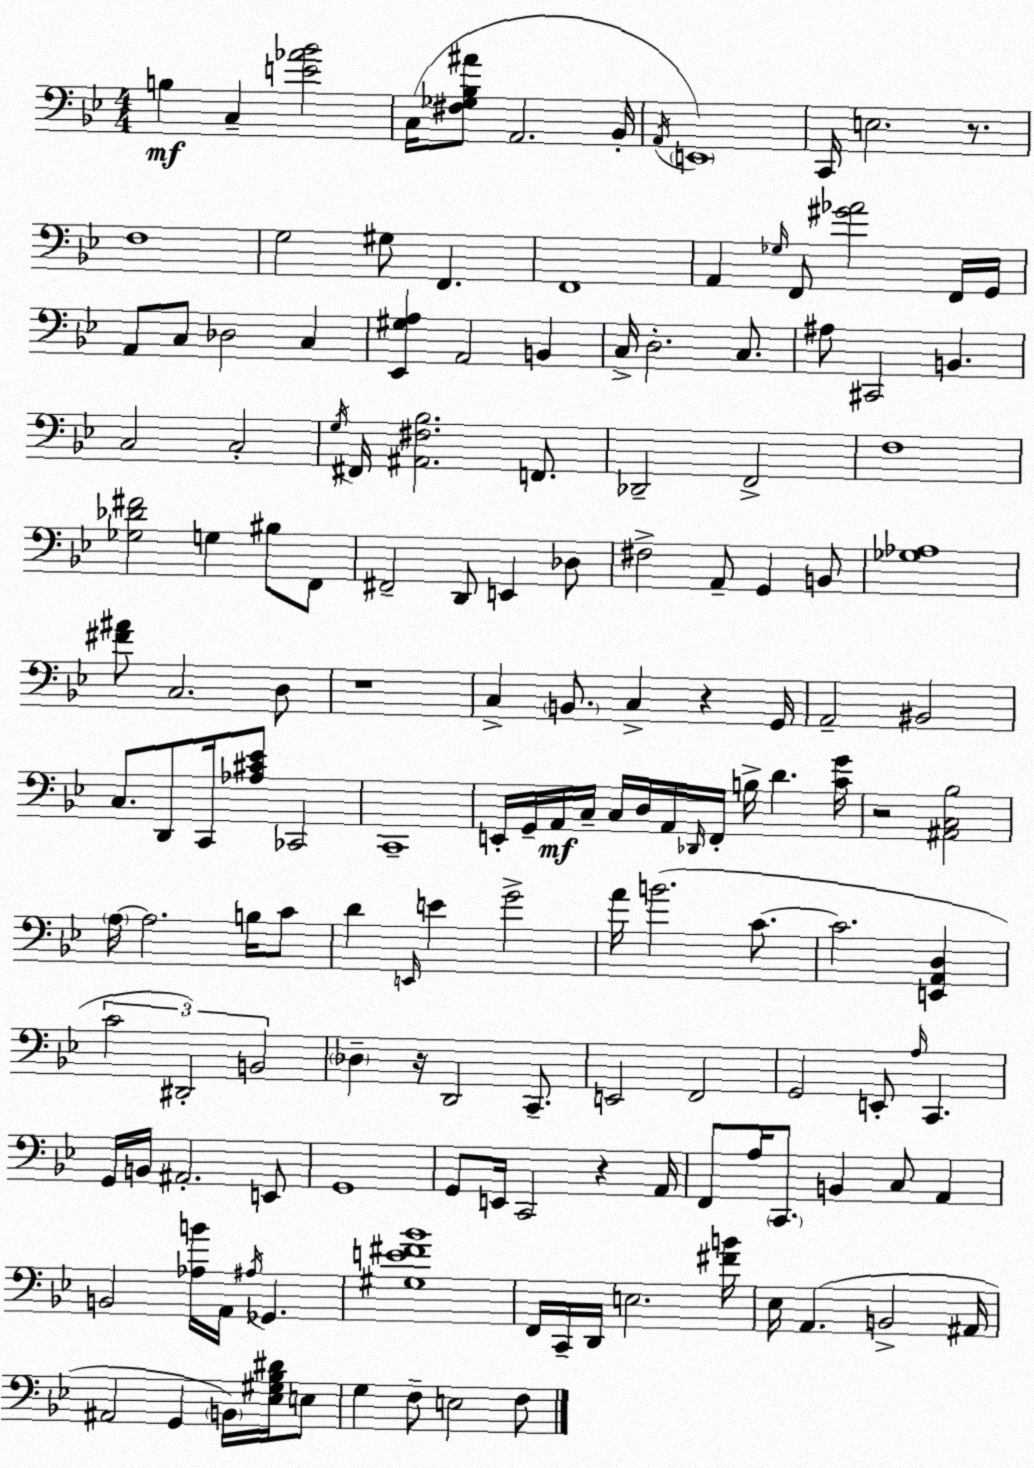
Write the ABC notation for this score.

X:1
T:
M:4/4
L:1/8
K:Bb clef=bass
!mf!=B,2 !tenuto!C,2 [=E_A_B]4 | (C,/2 [^F,_G,B,^A] =A,,6 .B,,/2 | {/A,,/2} =E,,8) | C,,/2 =E,6 z3/2 |
F,8 | G,4 ^G, F,,3 | F,,8 | A,,2 {_G,/2} F,, [^G_A]4 F,,/2 =G,,/2 |
A,, C, _D,4 C,2 | [E,,^G,A,]2 A,,4 =B,,2 | !accent!C,/2 .D,6 C,3/2 | ^A, ^C,,4 =B,,3 |
C,4 .C,4 | {/G,/2} ^F,,/2 [^A,,^F,B,]6 =F,,3/2 | !tenuto!_D,,4 !accent!F,,4 | F,8 |
[_G,_D^F]4 =G,2 ^B, =F,, | !tenuto!^F,,4 D,, =E,,2 _D, | !accent!^F,4 !tenuto!A,, G,,2 =B,, | [_G,_A,]8 |
[^F^A] C,6 D, | z8 | !accent!C,2 =B,,3/2 !accent!C,2 z2 G,,/2 | !tenuto!A,,4 ^B,,4 |
C,3/2 D,, C,,/2 [_A,^CE] _C,,4 | !tenuto!C,,8 | .=E,,/2 !tenuto!G,,/2 !mf!A,,/2 !tenuto!C,/2 C,/2 D,/2 A,,/2 {_D,,/2} .F,,/2 !accent!=B,/2 =D3 [CG]/2 | z4 [^A,,C,B,]4 |
A,/2- A,6 =B,/2 C | D2 {=E,,/2} =E2 !accent!G4 | A/2 (=B6 C3/2- | C6 [=E,,A,,D,]2 |
(3C4 .^D,,4) =B,,4 | !tenuto!_D,2 z/2 =D,,4 !tenuto!C,,3/2 | =E,,4 F,,4 | G,,4 .=E,, {A,/2} C,,3 |
G,,/2 =B,,/2 .^A,,6 =E,, | G,,8 | G,, =E,,/2 C,,4 z2 A,,/2 | F,, A,/2 C,,3/2 =B,,2 C, A,,2 |
=B,,4 [_A,=B]/2 =A,,/2 {/^A,/2} _G,,3 | [^G,=E^FB]8 | F,,/2 !tenuto!C,,/2 D,,/2 =E,6 [^F=B]/2 | E,/2 (A,,3 !accent!=B,,4 ^A,,/2 |
^A,,4 G,,2 =B,,/2) [E,^G,_B,^D]/2 =E, | G,2 !tenuto!F, =E,4 F, |]